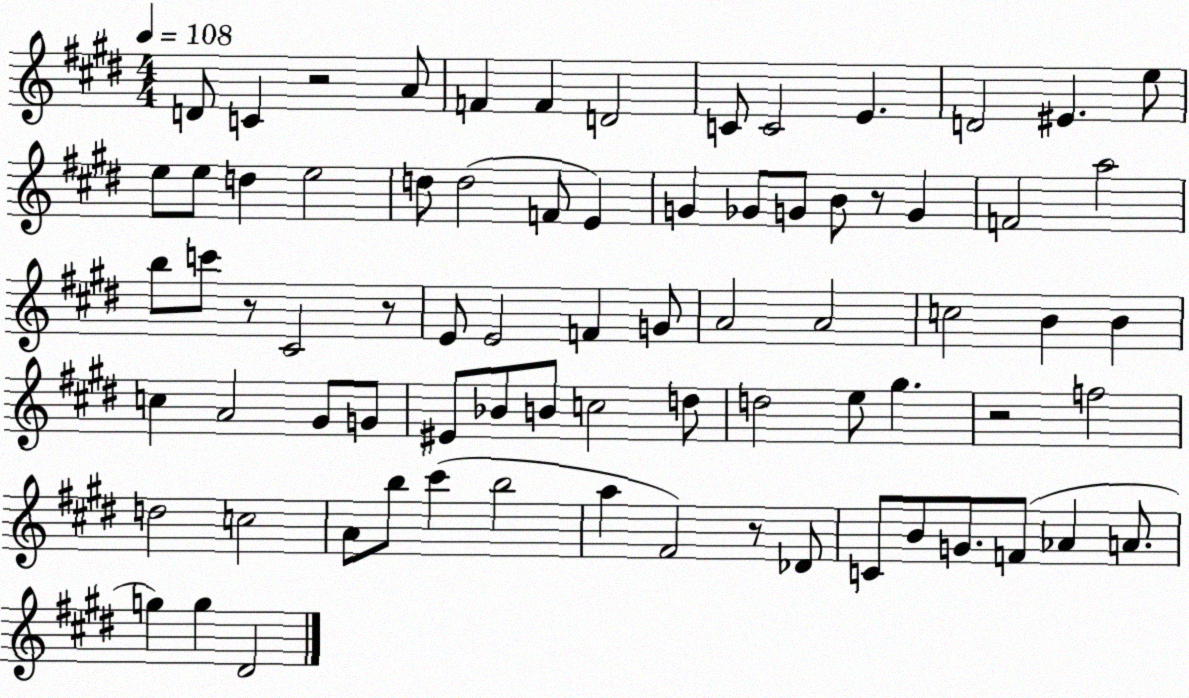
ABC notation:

X:1
T:
M:4/4
L:1/8
Q:1/4=108
K:E
=D =C2 z4 A | =F2 =F2 =D4 | =C =C4 E3 | =D4 ^E3 =e |
e e =d2 e4 | =d (=d4 =F E2) | =G2 _G =G B z =G2 | =F4 a4 |
b =c' z ^C4 z | E E4 =F2 =G | A4 A4 | =c4 B2 B2 |
=c2 A4 G =G | ^E _B =B =c4 =d | =d4 e g3 | z4 =f4 |
=d4 =c4 | A b (c'2 b4 | a2 F4) z _D | =C B =G3/2 (=F _A2 =A3/2 |
=g2) =g2 D4 |]